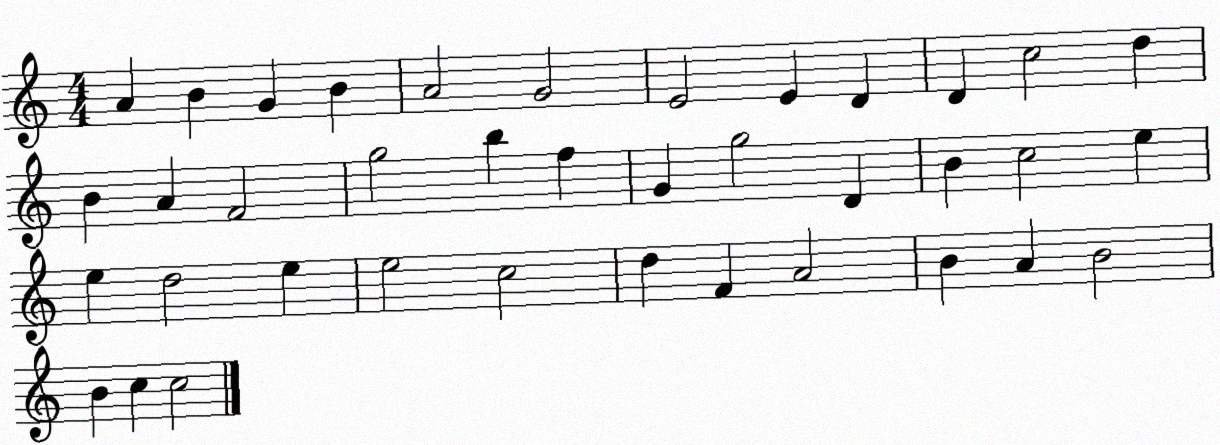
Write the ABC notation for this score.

X:1
T:
M:4/4
L:1/8
K:C
A2 B2 G2 B2 | A4 G4 | E4 E2 D2 | D2 c4 d2 |
B2 A2 F4 | g4 b2 f2 | G2 g4 D2 | B2 c4 e2 |
e2 d4 e2 | e4 c4 | d2 F2 A4 | B2 A2 B4 |
B2 c2 c4 |]